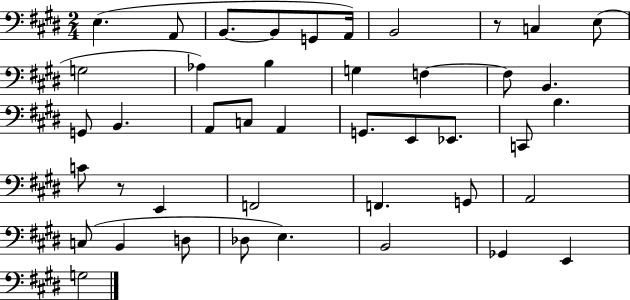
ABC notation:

X:1
T:
M:2/4
L:1/8
K:E clef=bass
(E,3 A,, | B,,3/2- B,, =G,, A,,/2) | B,,4 | z =C,2 (E, |
=G,4 | _A,2) B,2 | =G,2 =F,2- | =F, B,,3 |
=G,, B,,3 | A,, =C, A,,2 | =G,,3/2 E,, _E,,3/2 | =C,, B,3 |
=C z E,,2 | =F,,4 | =F,,3 =G,, | A,,4 |
(=C, B,,2 =D, | _D, E,3) | B,,4 | _G,,2 E,,2 |
=G,4 |]